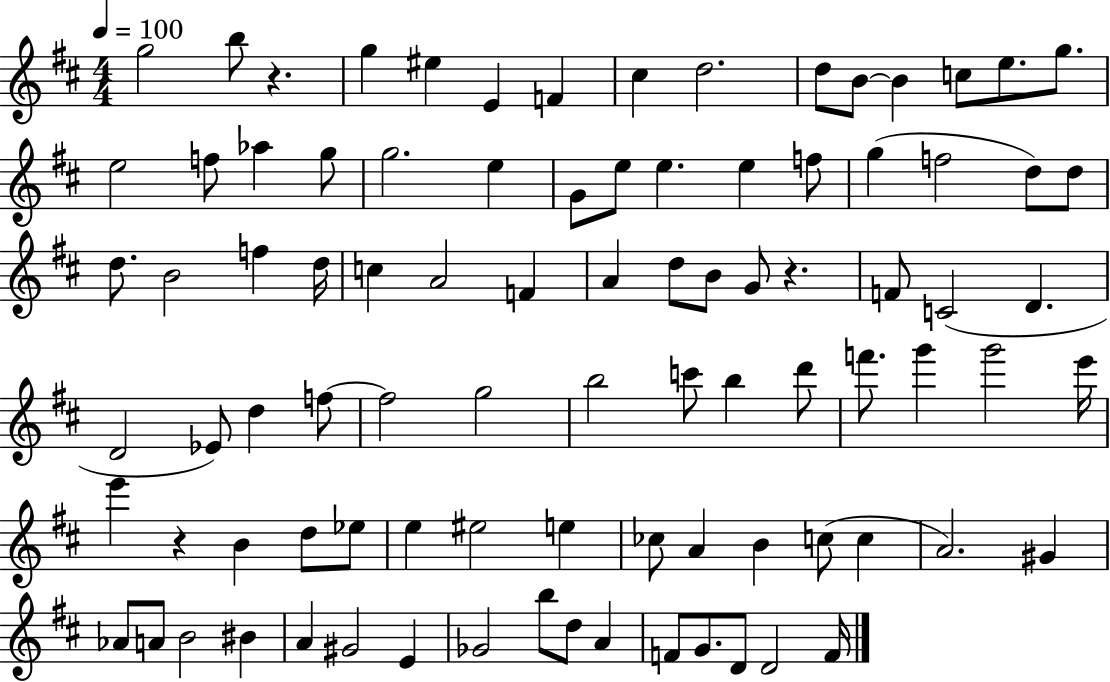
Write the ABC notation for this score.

X:1
T:
M:4/4
L:1/8
Q:1/4=100
K:D
g4 b z3 | g2 ^e2 =E2 =F2 | c2 d6 | d B- B2 =c e3/2 g3/2 |
e4 =f _a2 g | g6 e2 | G e e3 e2 =f | (g2 =f4 d) d |
d3/2 B4 =f2 d/2 | =c2 A4 =F2 | A2 d B G z3 | =F (=C4 D3 |
D4 _E) d2 =f- | =f4 g4 | b4 =c' b2 d' | =f'3/2 g'2 g'4 e'/2 |
e'2 z2 B2 d _e | e2 ^e4 =e2 | _c A2 B2 (=c =c2 | A6) ^G2 |
_A =A B4 ^B2 | A2 ^G4 E2 | _G4 b d A2 | =F G3/2 D D4 =F/2 |]